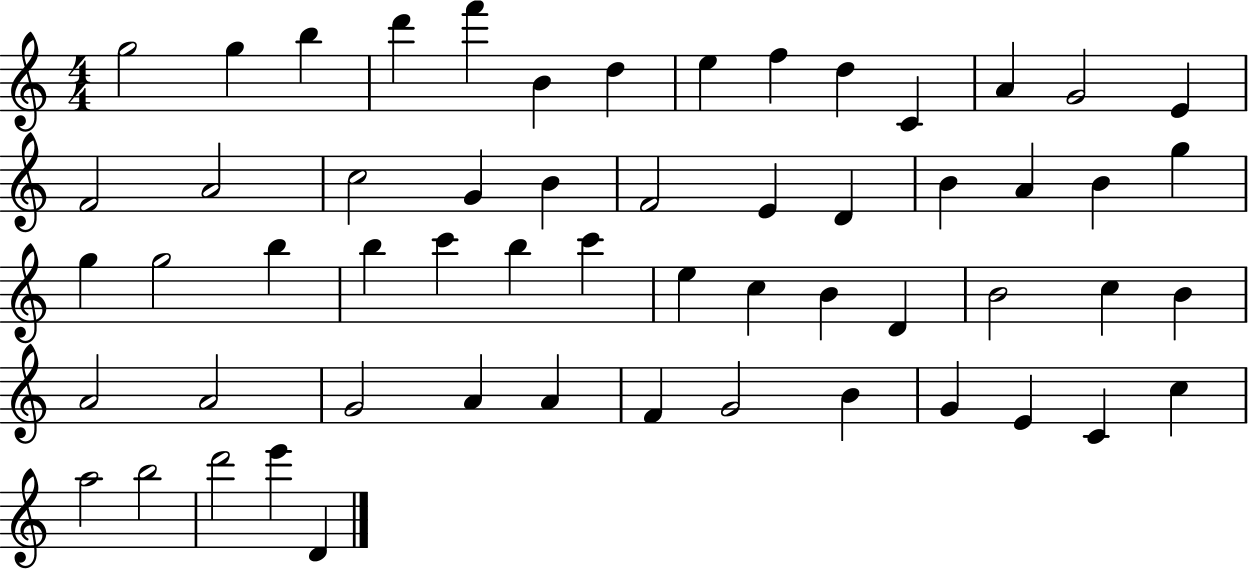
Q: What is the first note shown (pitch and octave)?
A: G5